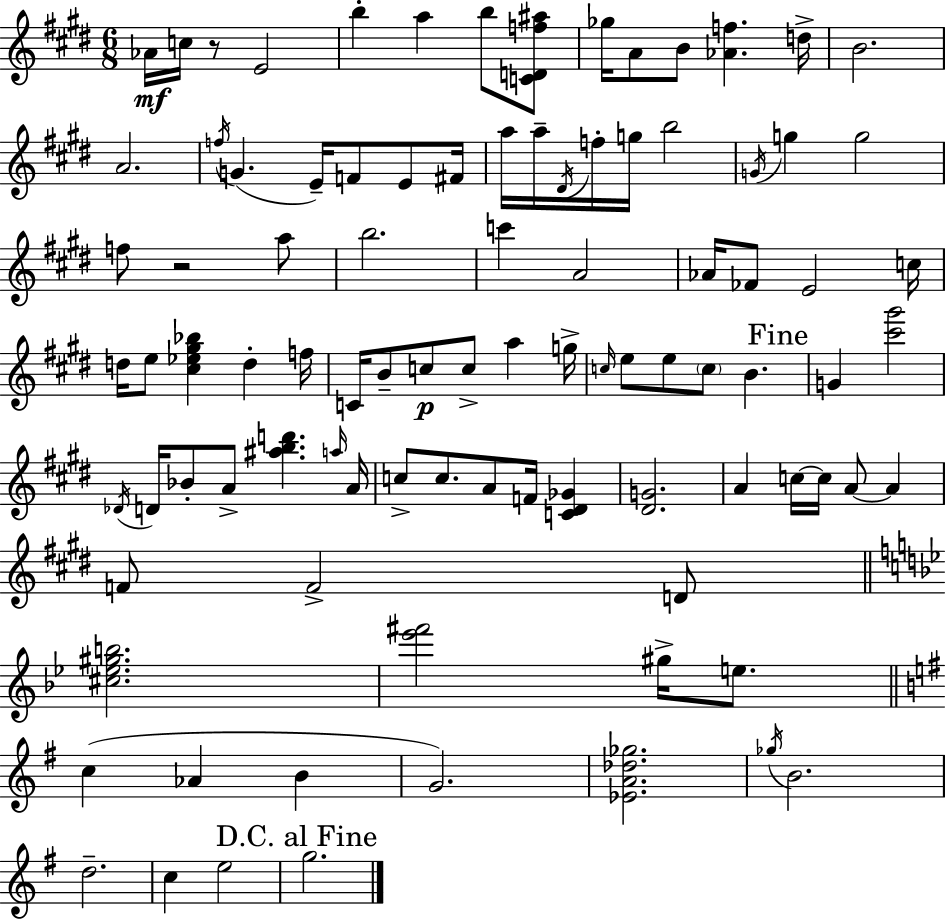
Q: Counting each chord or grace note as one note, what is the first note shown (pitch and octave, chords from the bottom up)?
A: Ab4